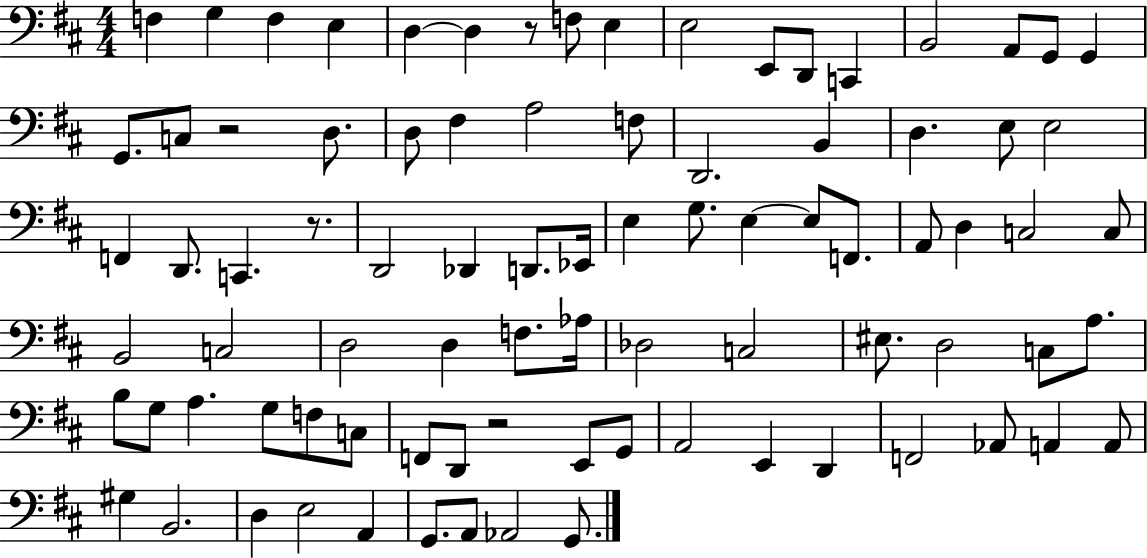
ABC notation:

X:1
T:
M:4/4
L:1/8
K:D clef=bass
=F,2 G,2 =F,2 E,2 | D,2- D,2 z =F, E,2 | E,4 E,, D,, =C,,2 | B,,4 A,, G,, G,,2 |
G,,3/2 =C, z4 D,3/2 | D, F,2 A,4 =F, | D,,6 B,,2 | D,3 E, E,4 |
=F,,2 D,,3/2 =C,,3 z3/2 | D,,4 _D,,2 =D,,3/2 _E,,/2 | E,2 G,3/2 E,2- E, =F,,3/2 | A,, D,2 =C,4 =C, |
B,,4 =C,4 | D,4 D,2 =F,3/2 _A,/2 | _D,4 =C,4 | ^E,3/2 D,4 =C, A,3/2 |
B, G, A,3 G, =F, =C, | =F,, D,, z4 E,, G,, | A,,4 E,,2 D,,2 | =F,,4 _A,, =A,,2 =A,, |
^G,2 B,,6 | D,2 E,4 A,,2 | G,,3/2 A,, _A,,4 G,,3/2 |]